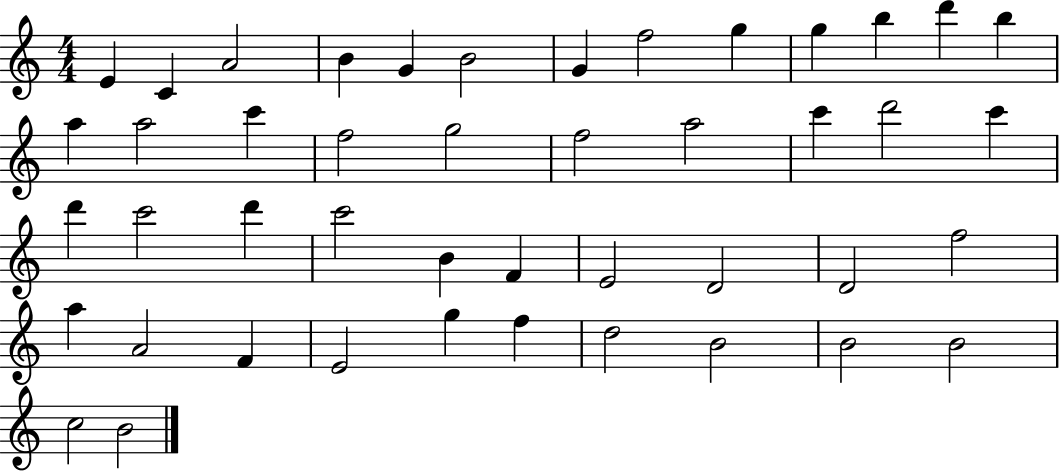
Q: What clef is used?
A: treble